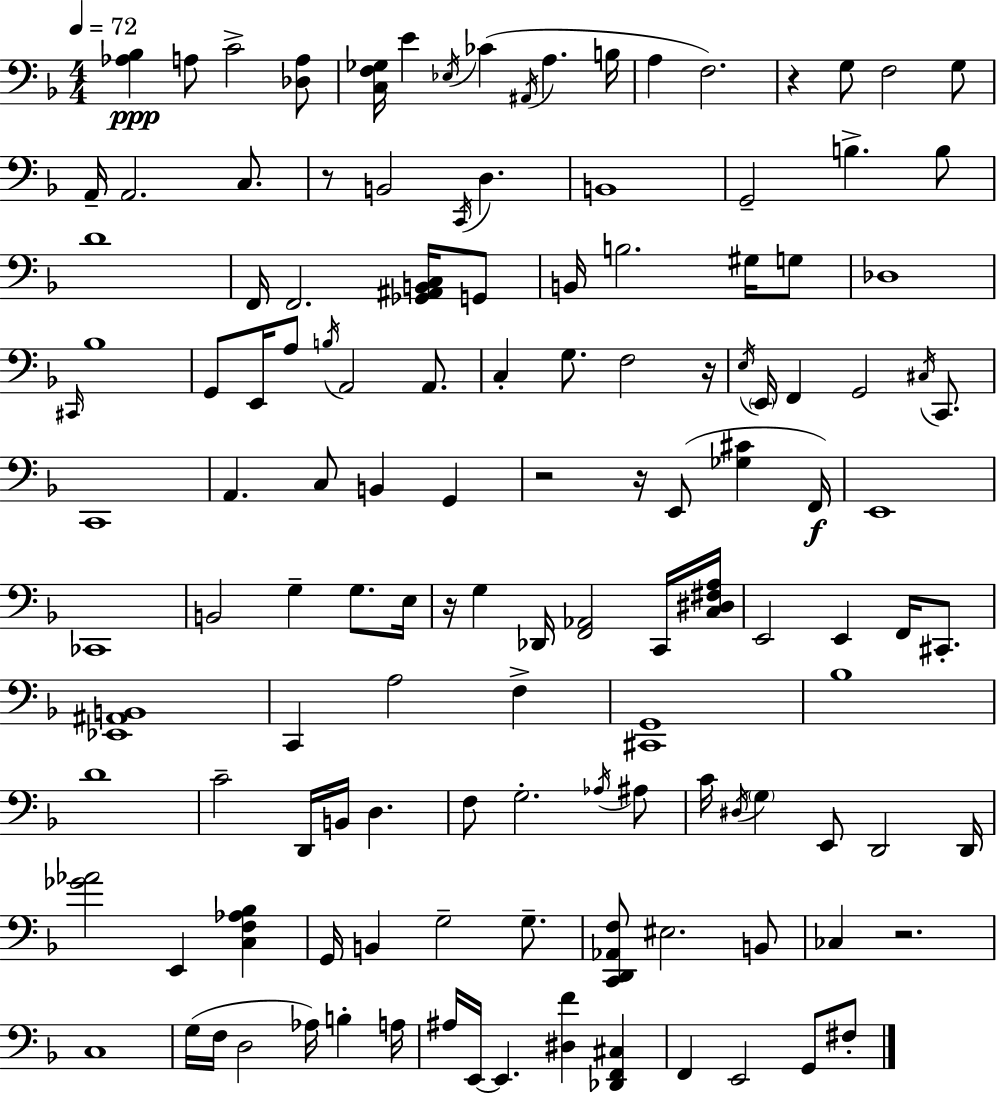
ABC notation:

X:1
T:
M:4/4
L:1/8
Q:1/4=72
K:Dm clef=bass
!ppp![_A,B,]2 =A, !accent!C4 [_D,=A,] | [C,F,_G,]/2 E2 {/_E,/2} (_C2 {/^A,,/2} =A,3 =B,/2 | A,2 F,6) | z2 G, F,4 G, |
!tenuto!A,,/2 A,,6 C,3/2 | z =B,,4 {/C,,/2} D,3 | =B,,8 | !tenuto!G,,4 !accent!=B,3 =B, |
D8 | F,,/2 F,,6 [_G,,^A,,=B,,C,]/2 =G,, | =B,,/2 =B,6 ^G,/2 =G, | _D,8 |
{^C,,/2} B,8 | G,, E,,/2 A, {/=B,/2} A,,4 A,,3/2 | .C,2 G,3/2 F,4 z/2 | {/E,/2} E,,/2 F,,2 G,,4 {/^C,/2} =C,,3/2 |
C,,8 | A,,3 C, =B,,2 G,,2 | z4 z/2 (E,, [_G,^C]2 !f!F,,/2) | E,,8 |
_C,,8 | =B,,4 !tenuto!G,2 G,3/2 E,/2 | z/2 G,2 _D,,/2 [F,,_A,,]4 C,,/2 [C,^D,^F,=A,]/2 | E,,4 E,,2 F,,/2 .^C,,3/2 |
[_E,,^A,,=B,,]8 | C,,2 A,4 !accent!F,2 | [^C,,G,,]8 | B,8 |
D8 | !tenuto!C4 D,,/2 =B,,/2 D,3 | F, .G,6 {/_A,/2} ^A, | C/2 {/^D,/2} G,2 E,, =D,,4 =D,,/2 |
[_G_A]4 E,,2 [C,F,_A,B,]2 | G,,/2 =B,,2 !tenuto!G,4 !tenuto!G,3/2 | [C,,D,,_A,,F,] ^E,6 =B,, | _C,2 z6 |
C,8 | (G,/2 F,/2 D,4 _A,/2) .=B,2 =A,/2 | ^A,/2 E,,/2- E,,3 [^D,F]2 [_D,,F,,^C,]2 | F,,2 E,,4 G,, .^F, |]